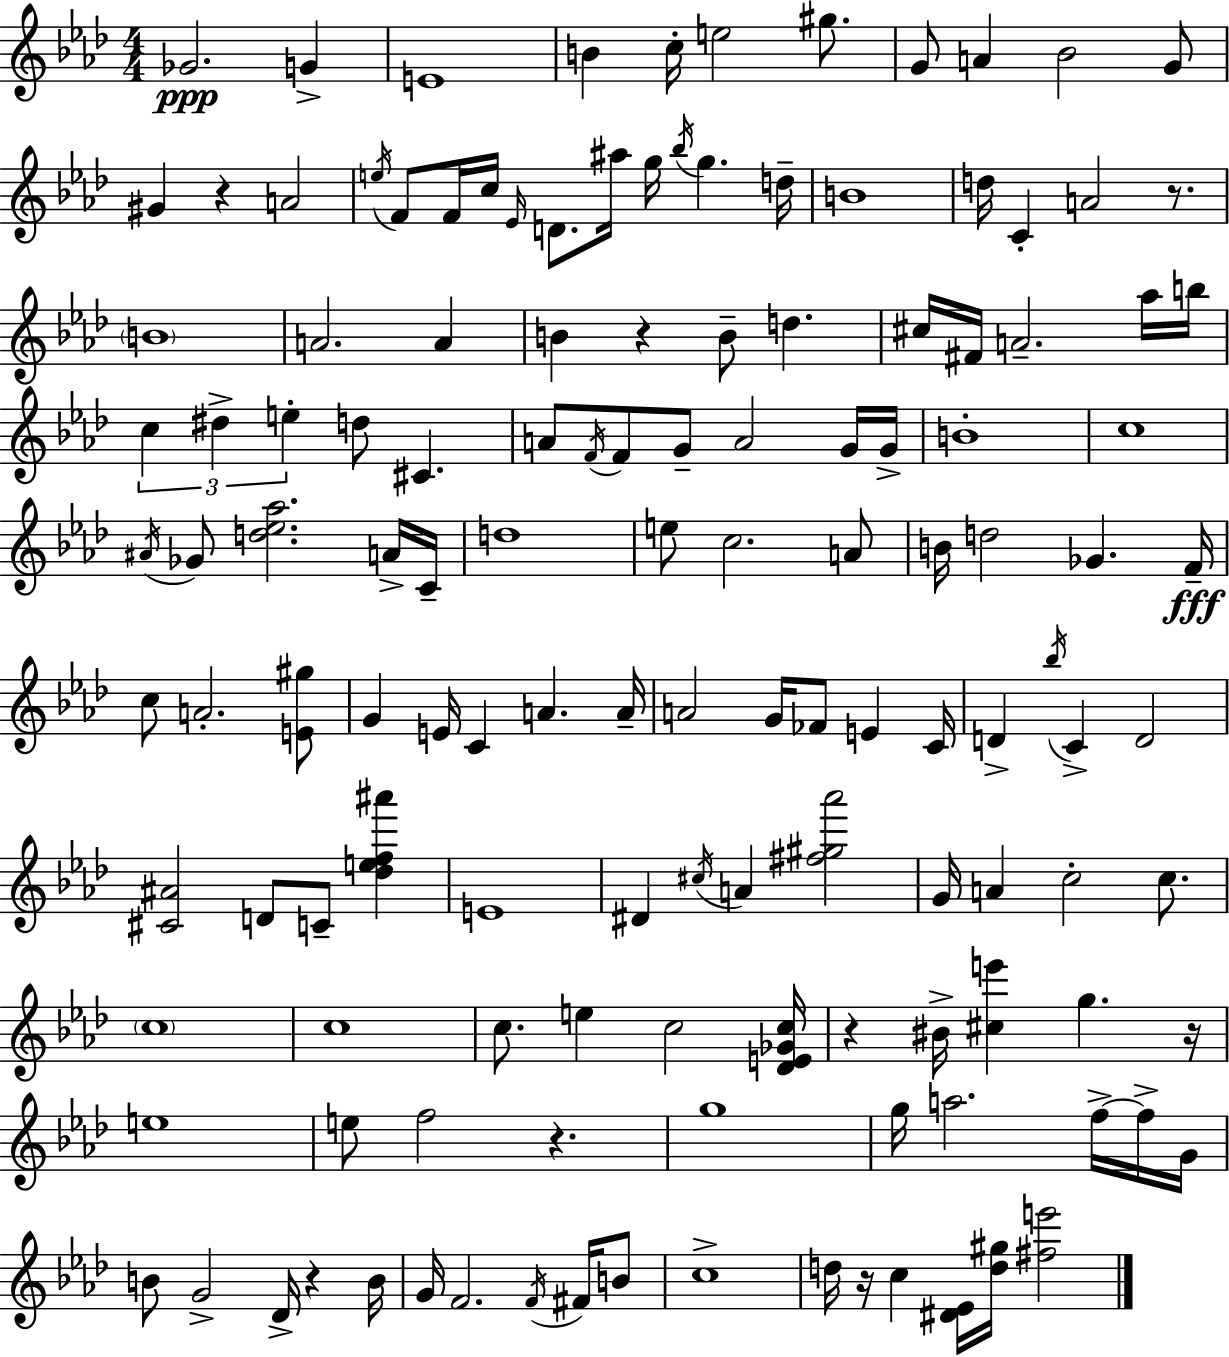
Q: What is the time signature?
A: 4/4